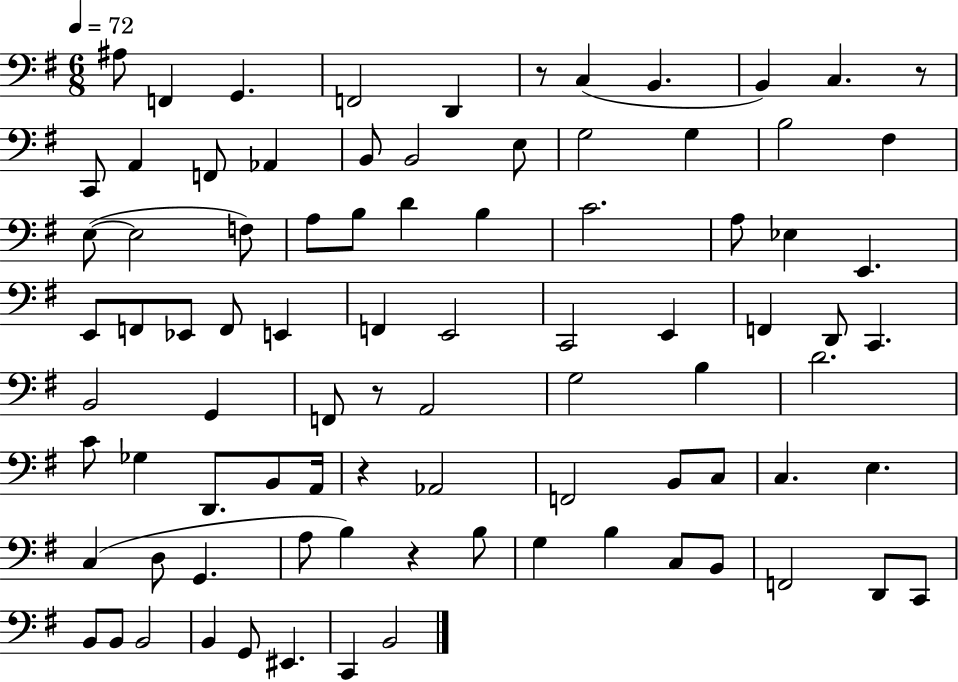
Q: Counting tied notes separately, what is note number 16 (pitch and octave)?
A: E3